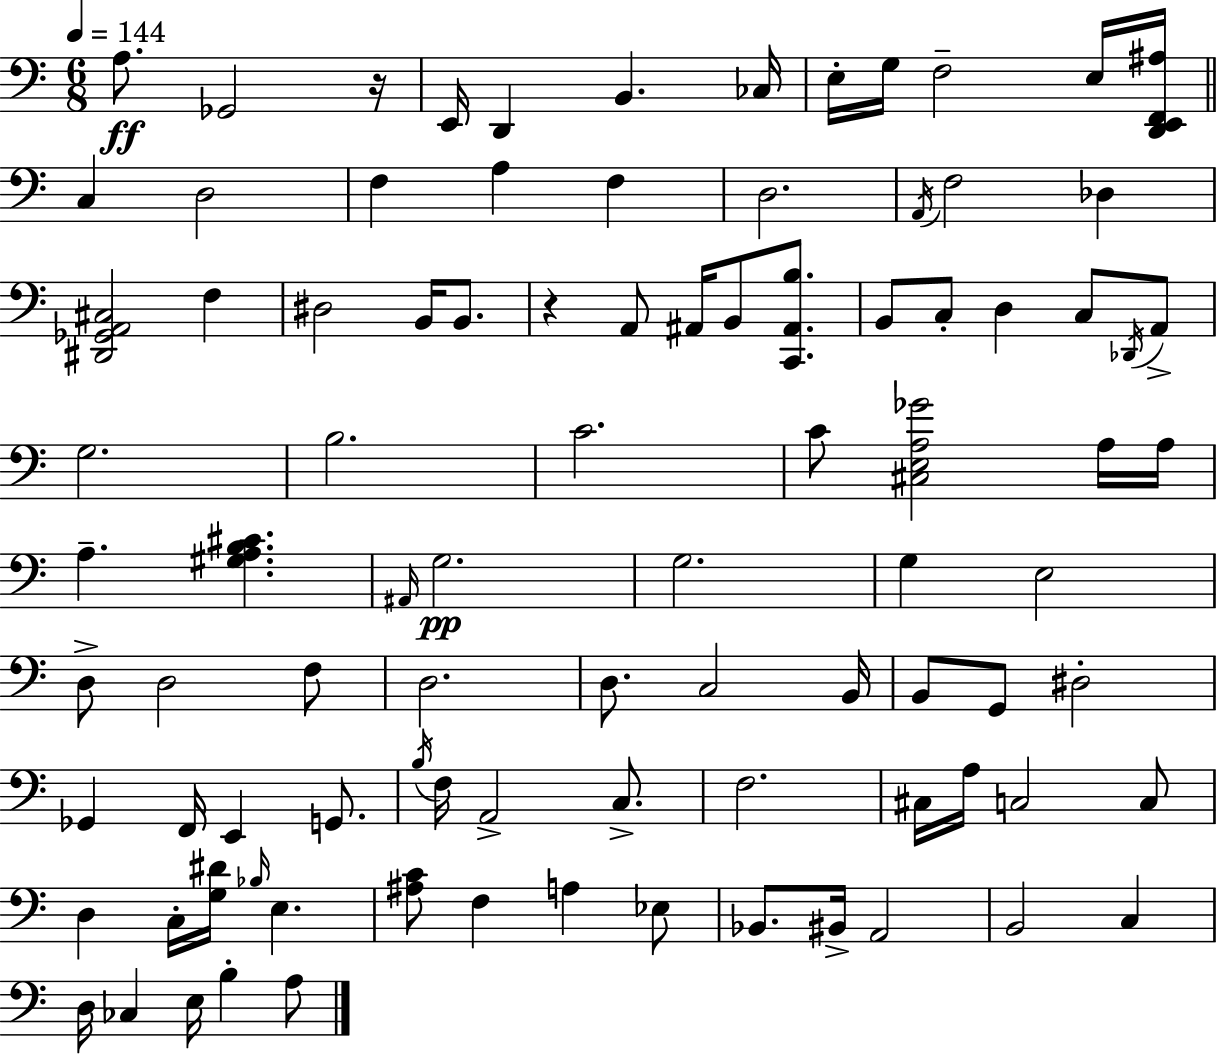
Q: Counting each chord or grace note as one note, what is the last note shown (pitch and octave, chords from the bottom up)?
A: A3